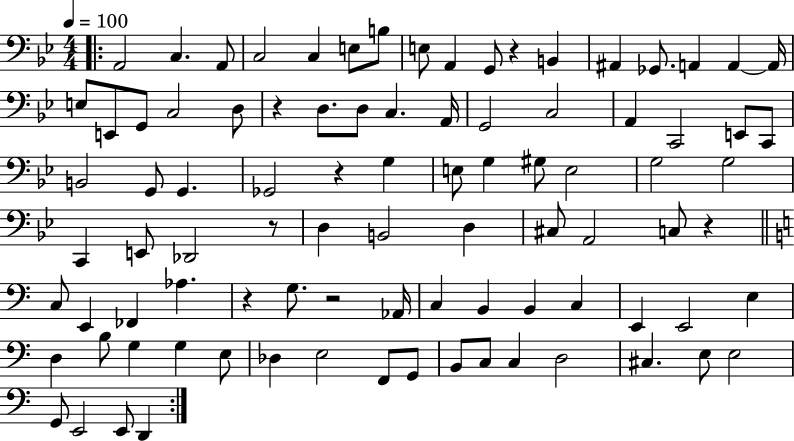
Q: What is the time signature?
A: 4/4